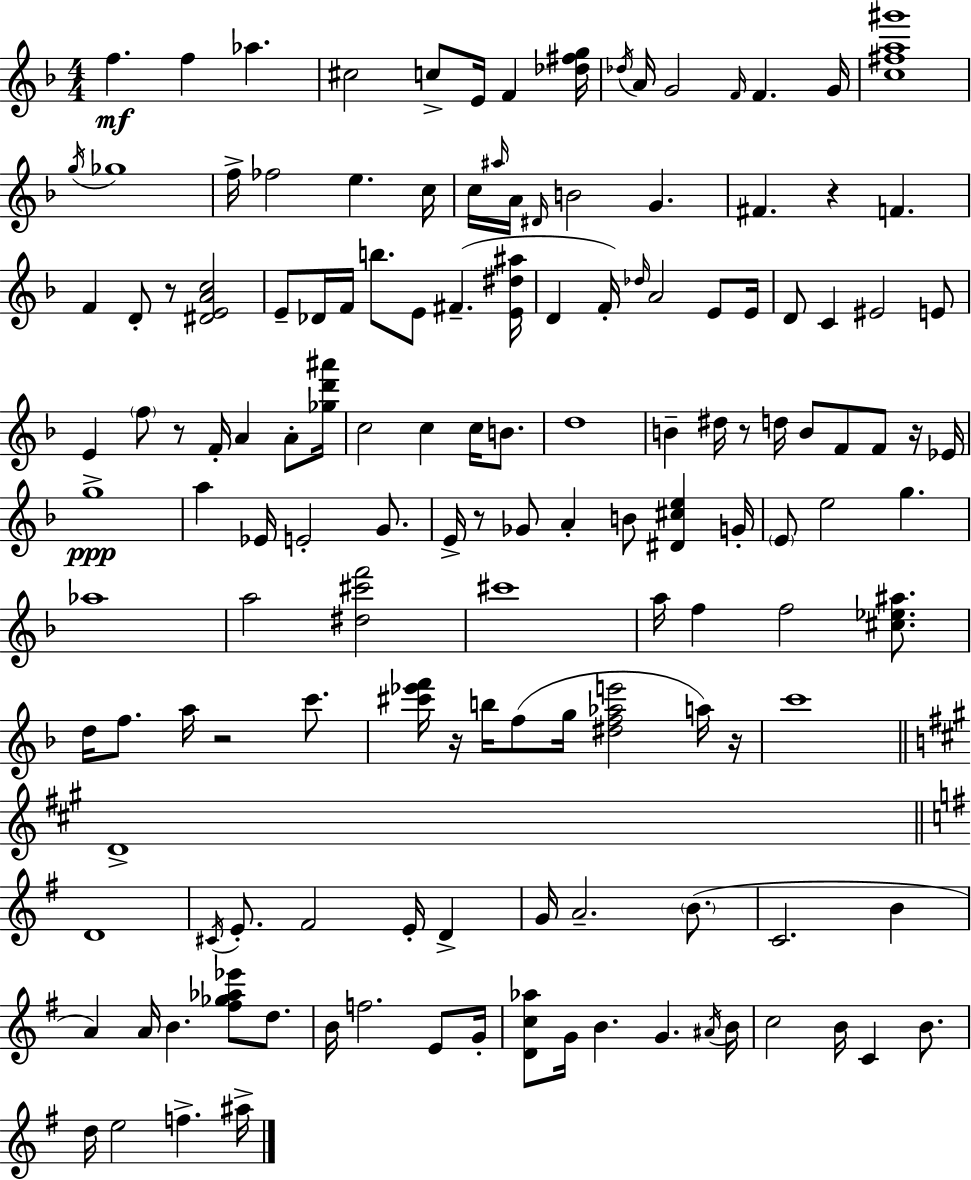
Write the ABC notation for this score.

X:1
T:
M:4/4
L:1/8
K:F
!mf!f3 f2 _a3 | ^c4 !accent!=c E/2 F2 [_d^fg]/2 | {/_d/2} A/2 G4 {F/2} F3 G/2 | [c^fa^g']8 |
{/g/2} _g8 | !accent!f/2 _f4 e3 c/2 | c/2 {^a/2} =A/2 {^D/2} =B4 G3 | ^F3 z2 =F3 |
F2 .D z [^DEAc]4 | !tenuto!E _D/2 F/2 =b3/2 E (!tenuto!^F3 [E^d^a]/2 | D2 .F/2) {_d/2} A4 E E/2 | D C2 ^E4 =E |
E2 f z .F/2 A2 .A [_gd'^a']/2 | c4 c2 c/2 =B3/2 | d8 | !tenuto!=B2 ^d/2 z =d/2 =B F F z/2 _E/2 |
!ppp!!accent!g8 | a2 _E/2 .=E4 G3/2 | !accent!E/2 z _G .A2 =B [^D^ce]2 .=G/2 | E e4 g3 |
_a8 | a4 [^d^c'f']4 | ^c'8 | a/2 f2 f4 [^c_e^a]3/2 |
d/2 f3/2 a/2 z4 c'3/2 | [^c'_e'f']/2 z/2 =b/2 (f g/2 [^df_a=e']4 =a/2) z/2 | c'8 ||
K:A
!accent!D8 ||
K:G
D8 | {/^C/2} .E3/2 F4 .E/2 !accent!D2 | G/2 !tenuto!A6 (B3/2 | C6 B2 |
A2) A/2 B3 [f_g_a_e'] d3/2 | B/2 =f6 E .G/2 | [Dc_a] G/2 B3 G3 {/^A/2} B/2 | c4 B/2 C2 B3/2 |
d/2 e4 !accent!=f3 !accent!^a/2 |]